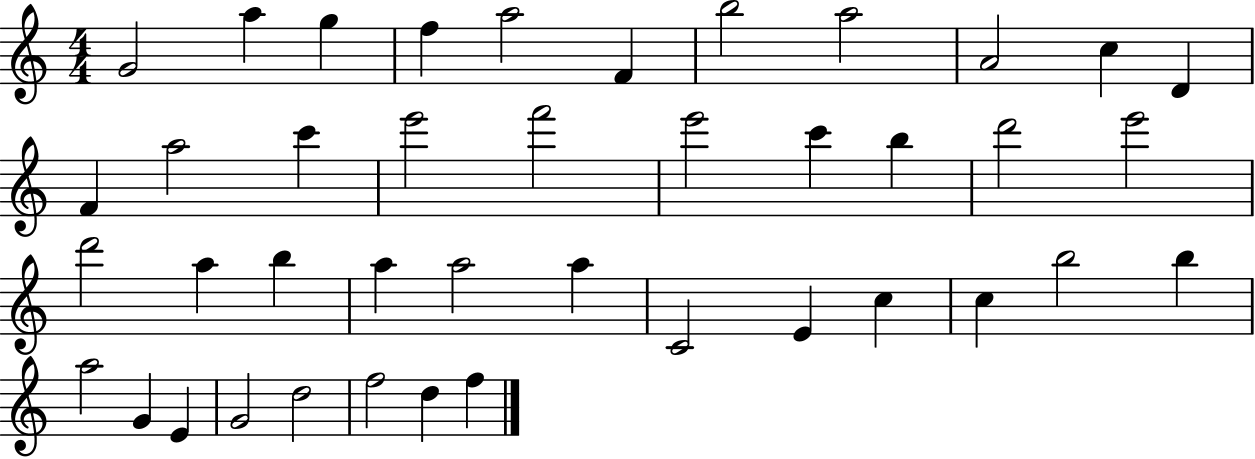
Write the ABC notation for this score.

X:1
T:
M:4/4
L:1/8
K:C
G4 a2 g2 | f2 a4 F2 | b4 a4 | A4 c2 D2 |
F2 a4 c'2 | e'4 f'4 | e'4 c'2 b2 | d'4 e'4 |
d'4 a2 b2 | a2 a4 a2 | C4 E2 c2 | c2 b4 b2 |
a4 G2 E2 | G4 d4 | f4 d2 f2 |]